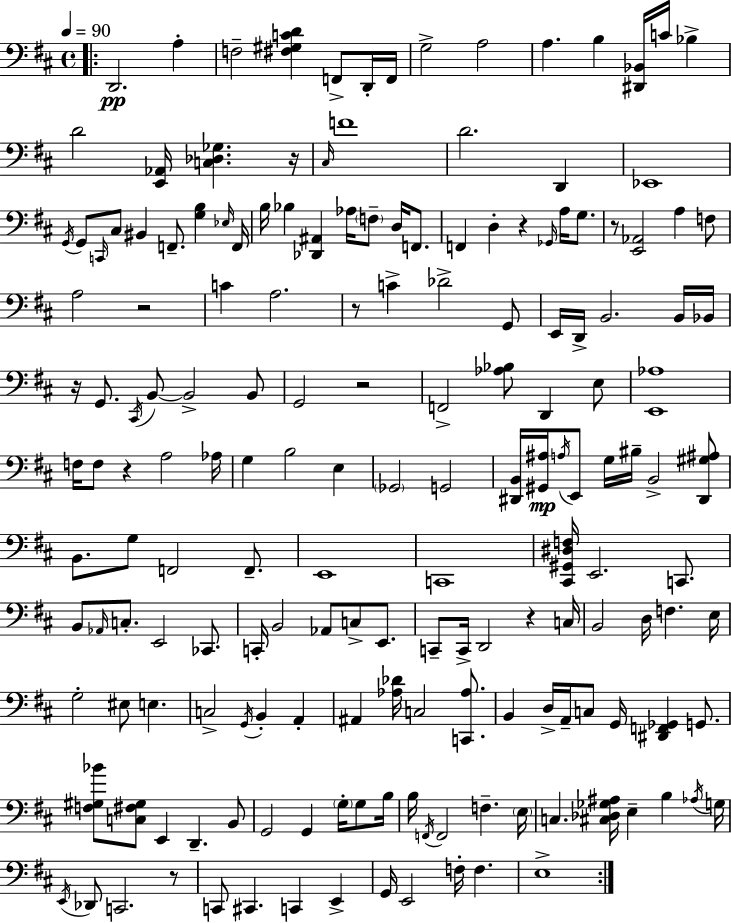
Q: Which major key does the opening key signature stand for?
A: D major